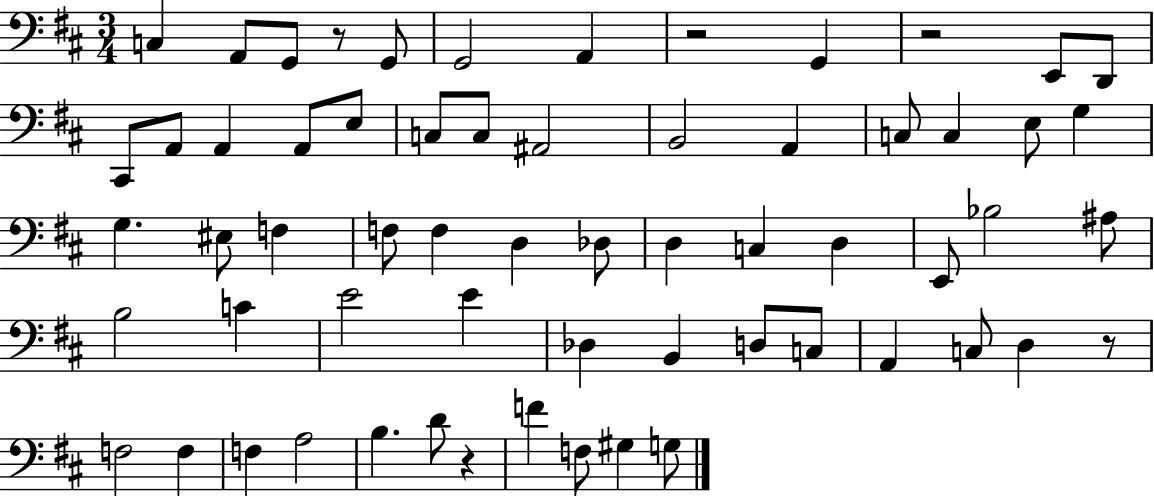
{
  \clef bass
  \numericTimeSignature
  \time 3/4
  \key d \major
  c4 a,8 g,8 r8 g,8 | g,2 a,4 | r2 g,4 | r2 e,8 d,8 | \break cis,8 a,8 a,4 a,8 e8 | c8 c8 ais,2 | b,2 a,4 | c8 c4 e8 g4 | \break g4. eis8 f4 | f8 f4 d4 des8 | d4 c4 d4 | e,8 bes2 ais8 | \break b2 c'4 | e'2 e'4 | des4 b,4 d8 c8 | a,4 c8 d4 r8 | \break f2 f4 | f4 a2 | b4. d'8 r4 | f'4 f8 gis4 g8 | \break \bar "|."
}